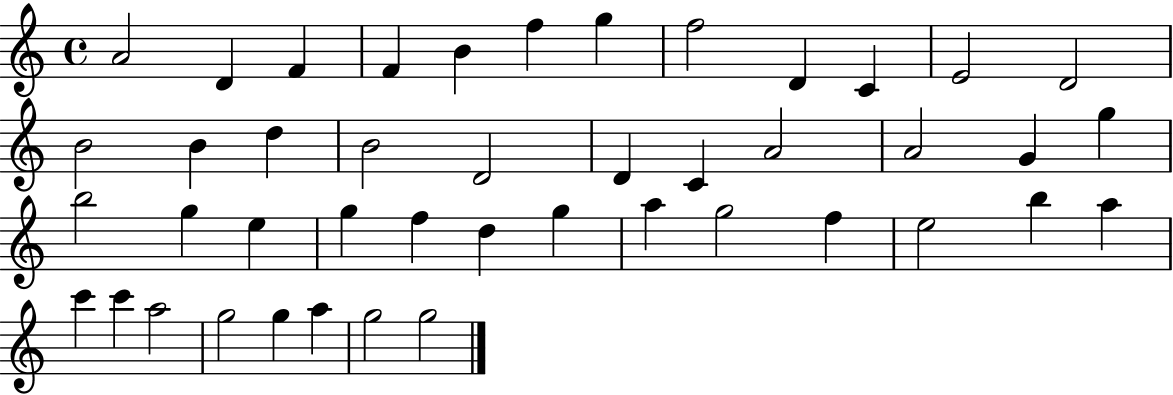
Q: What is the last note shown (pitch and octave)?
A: G5